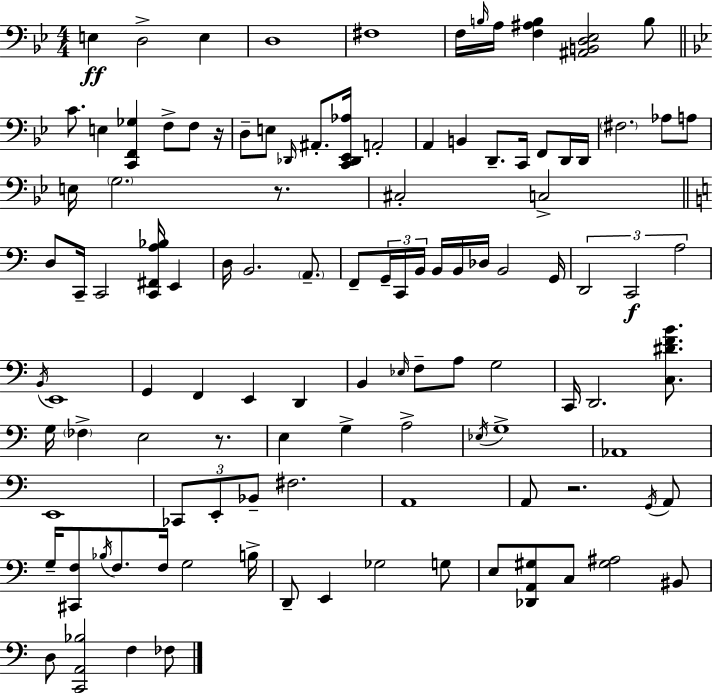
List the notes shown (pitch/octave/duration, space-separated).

E3/q D3/h E3/q D3/w F#3/w F3/s {B3/s} A3/s [F3,A#3,B3]/q [A#2,B2,D3,Eb3]/h B3/e C4/e. E3/q [C2,F2,Gb3]/q F3/e F3/e R/s D3/e E3/e {Db2/s} A#2/e. [C2,Db2,Eb2,Ab3]/s A2/h A2/q B2/q D2/e. C2/s F2/e D2/s D2/s F#3/h. Ab3/e A3/e E3/s G3/h. R/e. C#3/h C3/h D3/e C2/s C2/h [C2,F#2,A3,Bb3]/s E2/q D3/s B2/h. A2/e. F2/e 3(G2/s C2/s B2/s) B2/s B2/s Db3/s B2/h G2/s 3(D2/h C2/h A3/h) {B2/s} E2/w G2/q F2/q E2/q D2/q B2/q {Eb3/s} F3/e A3/e G3/h C2/s D2/h. [C3,D#4,F4,B4]/e. G3/s Fb3/q E3/h R/e. E3/q G3/q A3/h {Eb3/s} G3/w Ab2/w E2/w 3(Cb2/e E2/e Bb2/e) F#3/h. A2/w A2/e R/h. {G2/s} A2/e G3/s [C#2,F3]/e {Bb3/s} F3/e. F3/s G3/h B3/s D2/e E2/q Gb3/h G3/e E3/e [Db2,A2,G#3]/e C3/e [G#3,A#3]/h B#2/e D3/e [C2,A2,Bb3]/h F3/q Fb3/e